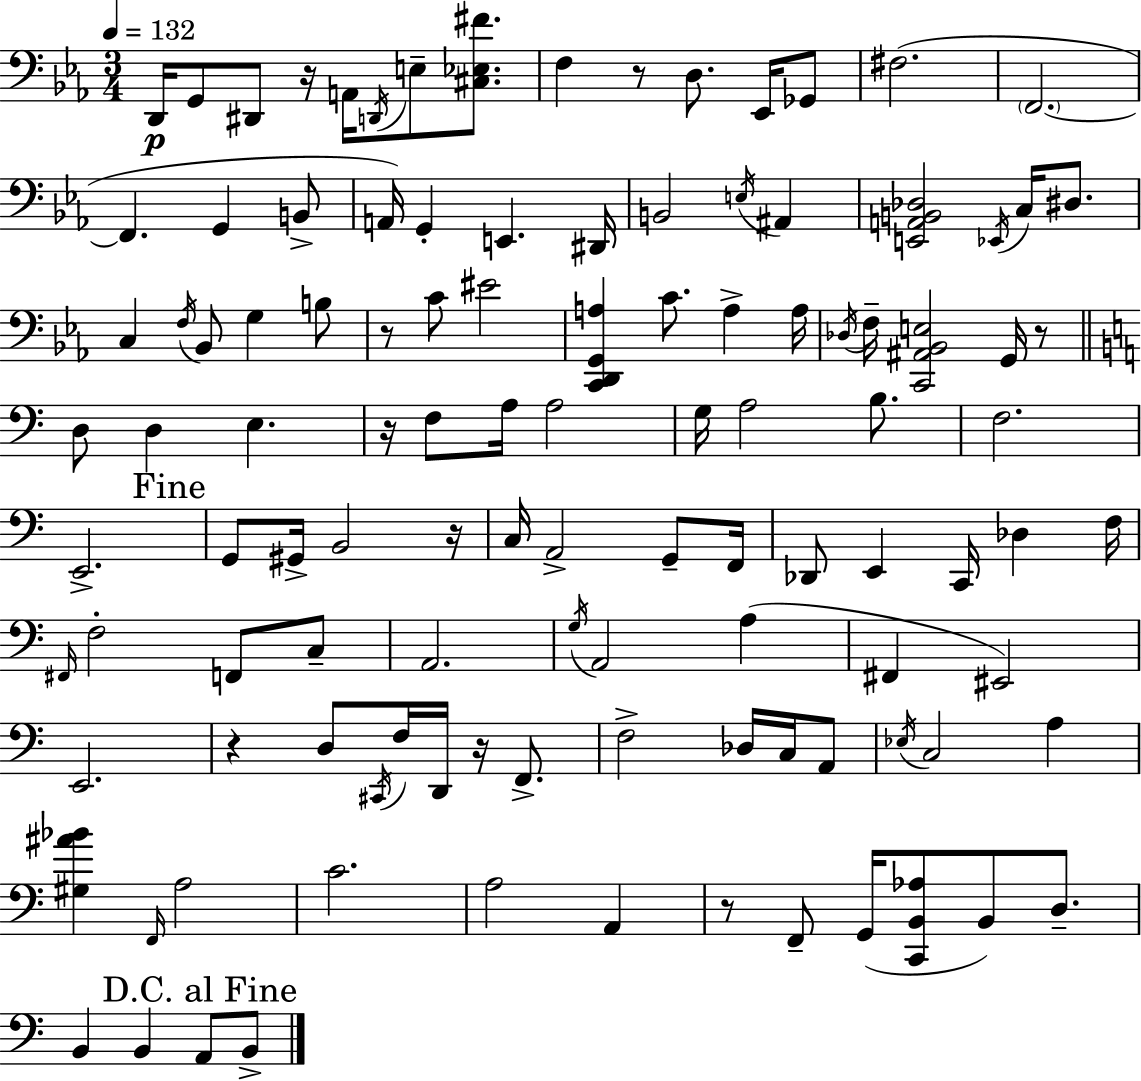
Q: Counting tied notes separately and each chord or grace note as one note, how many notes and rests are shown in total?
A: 112